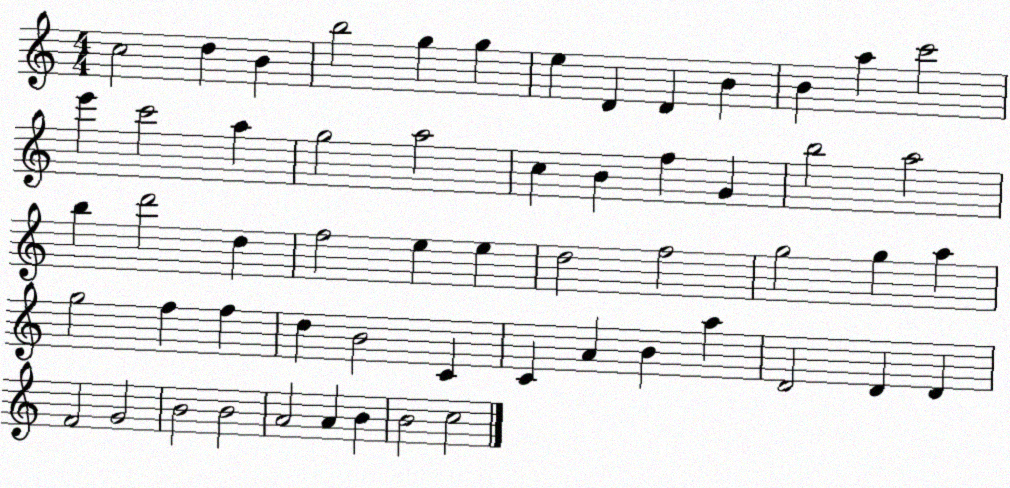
X:1
T:
M:4/4
L:1/8
K:C
c4 d2 B2 | b4 g2 g2 | e2 D2 D2 B2 | B2 a2 c'4 |
e'2 c'4 a2 | g4 a4 | c2 B2 f2 G2 | b4 a4 |
b2 d'4 d2 | f4 e2 e2 | d4 f4 | g4 g2 a2 |
g4 f2 f2 | d2 B4 C2 | C2 A2 B2 a2 | D4 D2 D2 |
F4 G4 | B4 B4 | A4 A2 B2 | B4 c4 |]